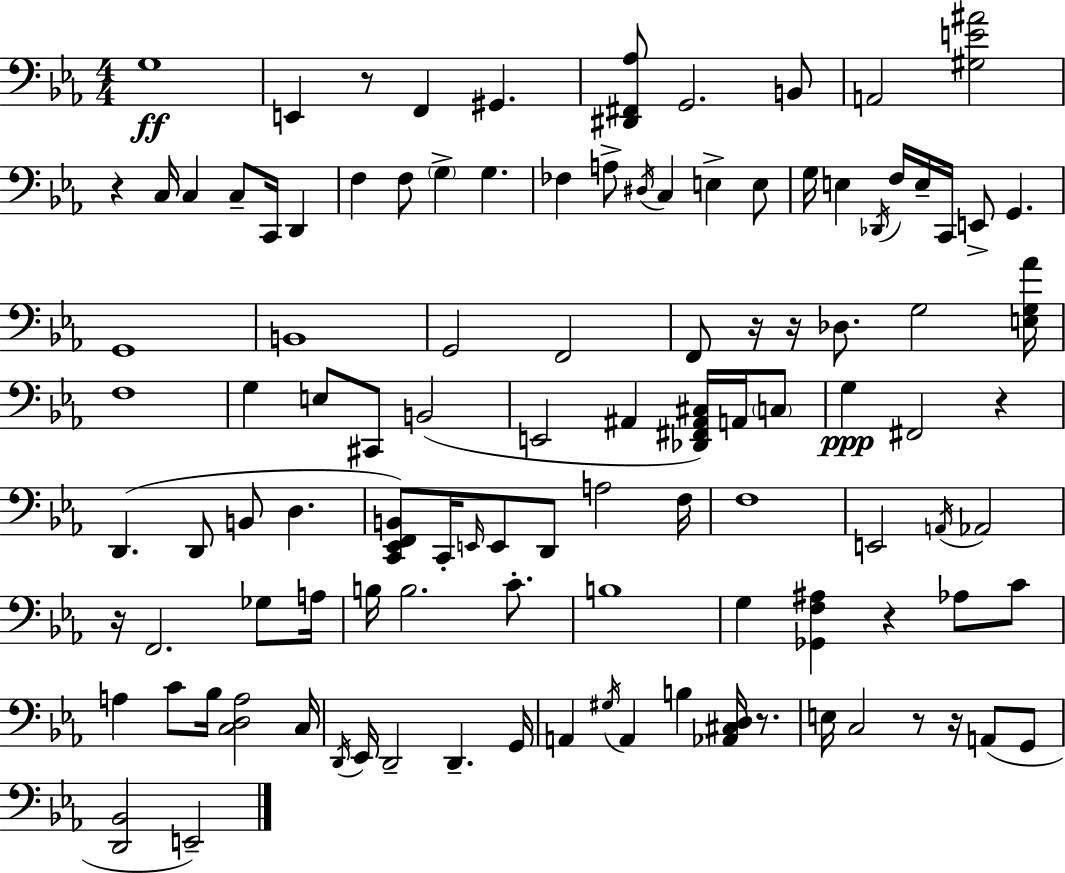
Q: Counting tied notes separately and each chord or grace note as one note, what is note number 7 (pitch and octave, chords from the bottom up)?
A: B2